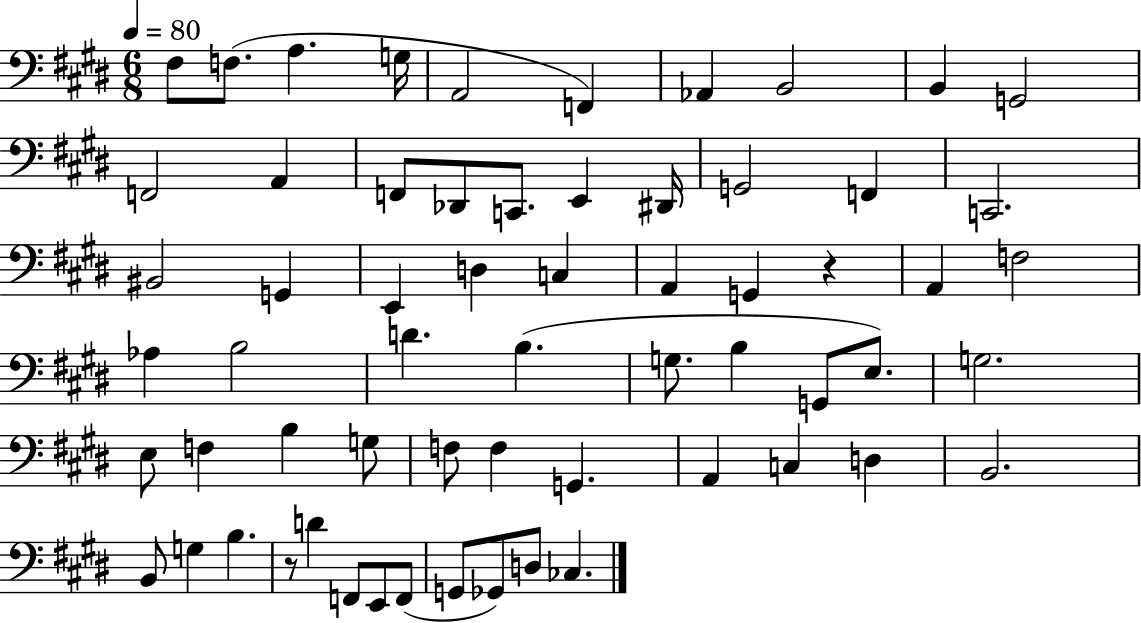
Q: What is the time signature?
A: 6/8